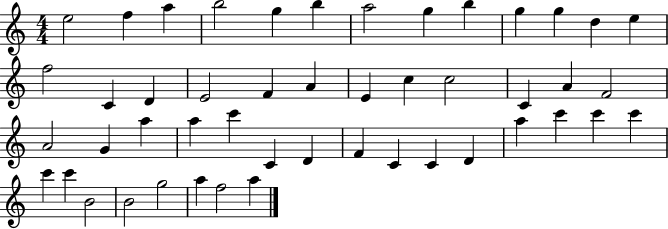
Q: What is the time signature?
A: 4/4